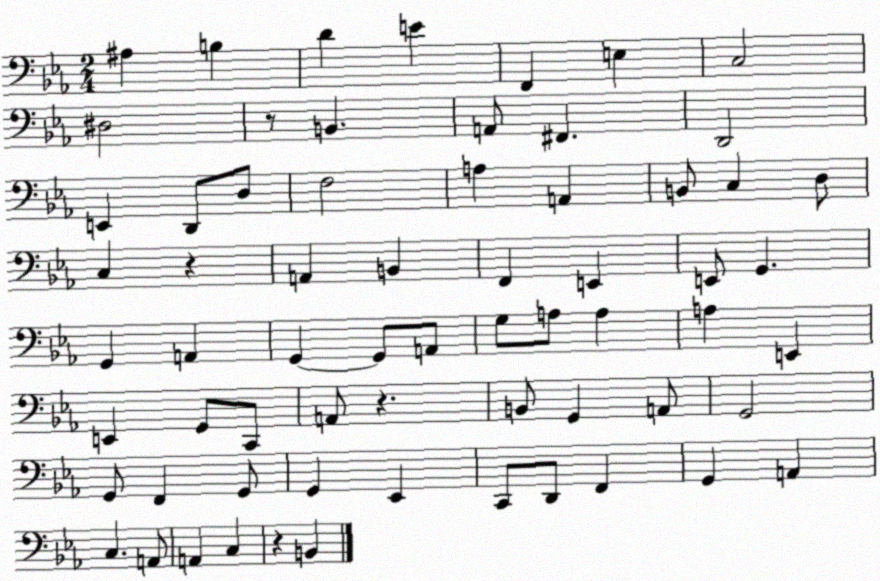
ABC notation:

X:1
T:
M:2/4
L:1/8
K:Eb clef=bass
^A,2 =B,2 | D2 =E2 | F,,2 =E,2 | C,4 |
^D,4 | z =B,,3 | =A,, ^F,,3 | D,,4 |
=E,,2 D,, D, | F,4 | =A,2 =A,,2 | =B,, C,2 D, |
C,2 z2 | =A,,2 =B,,2 | F,,2 =E,,2 | =E,, G,,3 |
G,,2 =A,,2 | G,,2- G,, =A,, | G, =A, =A,2 | =A,2 =E,,2 |
=E,,2 G,, C,, | =A,, z3 | =B,, G,,2 =A,, | G,,4 |
G,, F,,2 G,, | G,,2 E,,2 | C,, D,, F,,2 | G,,2 =A,,2 |
C,3 =A,, | =A,,2 C,2 | z2 =B,,2 |]